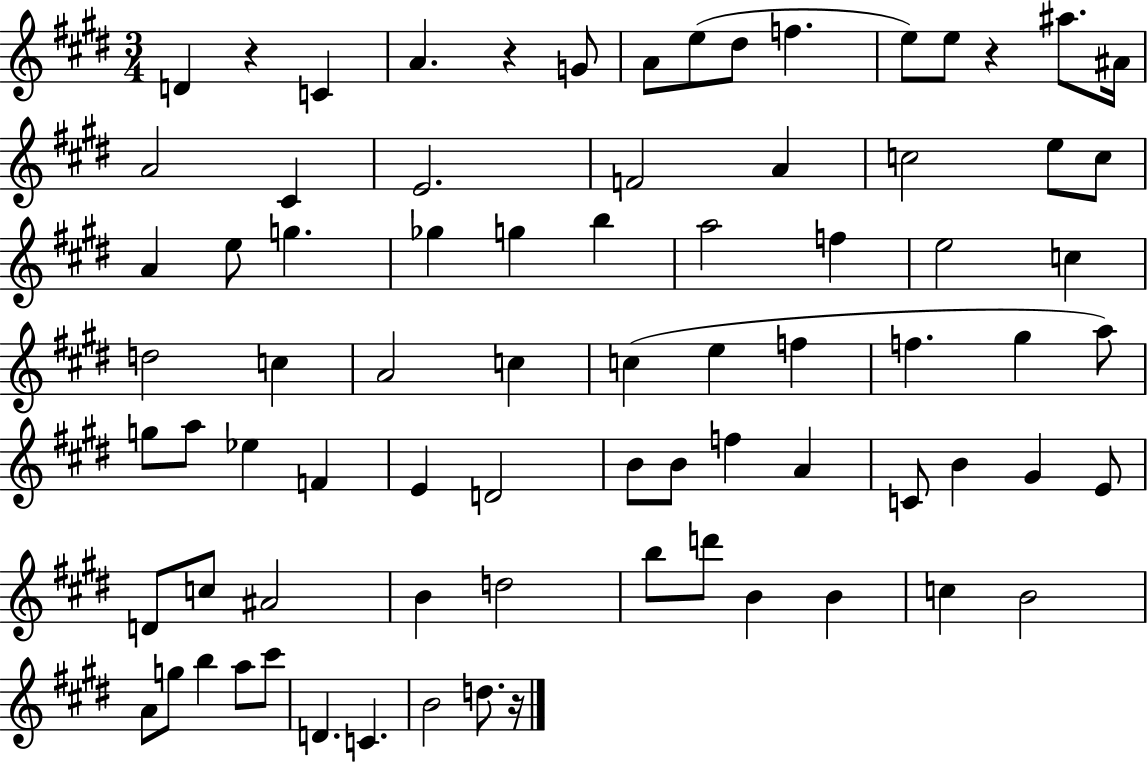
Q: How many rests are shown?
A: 4